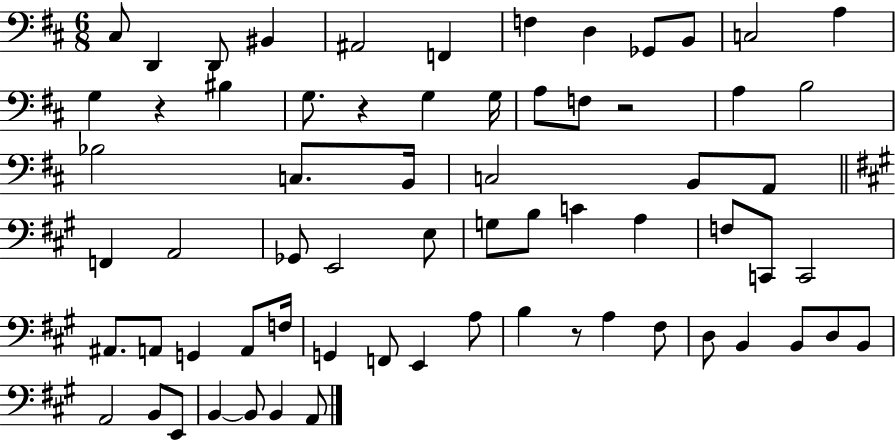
{
  \clef bass
  \numericTimeSignature
  \time 6/8
  \key d \major
  cis8 d,4 d,8 bis,4 | ais,2 f,4 | f4 d4 ges,8 b,8 | c2 a4 | \break g4 r4 bis4 | g8. r4 g4 g16 | a8 f8 r2 | a4 b2 | \break bes2 c8. b,16 | c2 b,8 a,8 | \bar "||" \break \key a \major f,4 a,2 | ges,8 e,2 e8 | g8 b8 c'4 a4 | f8 c,8 c,2 | \break ais,8. a,8 g,4 a,8 f16 | g,4 f,8 e,4 a8 | b4 r8 a4 fis8 | d8 b,4 b,8 d8 b,8 | \break a,2 b,8 e,8 | b,4~ b,8 b,4 a,8 | \bar "|."
}